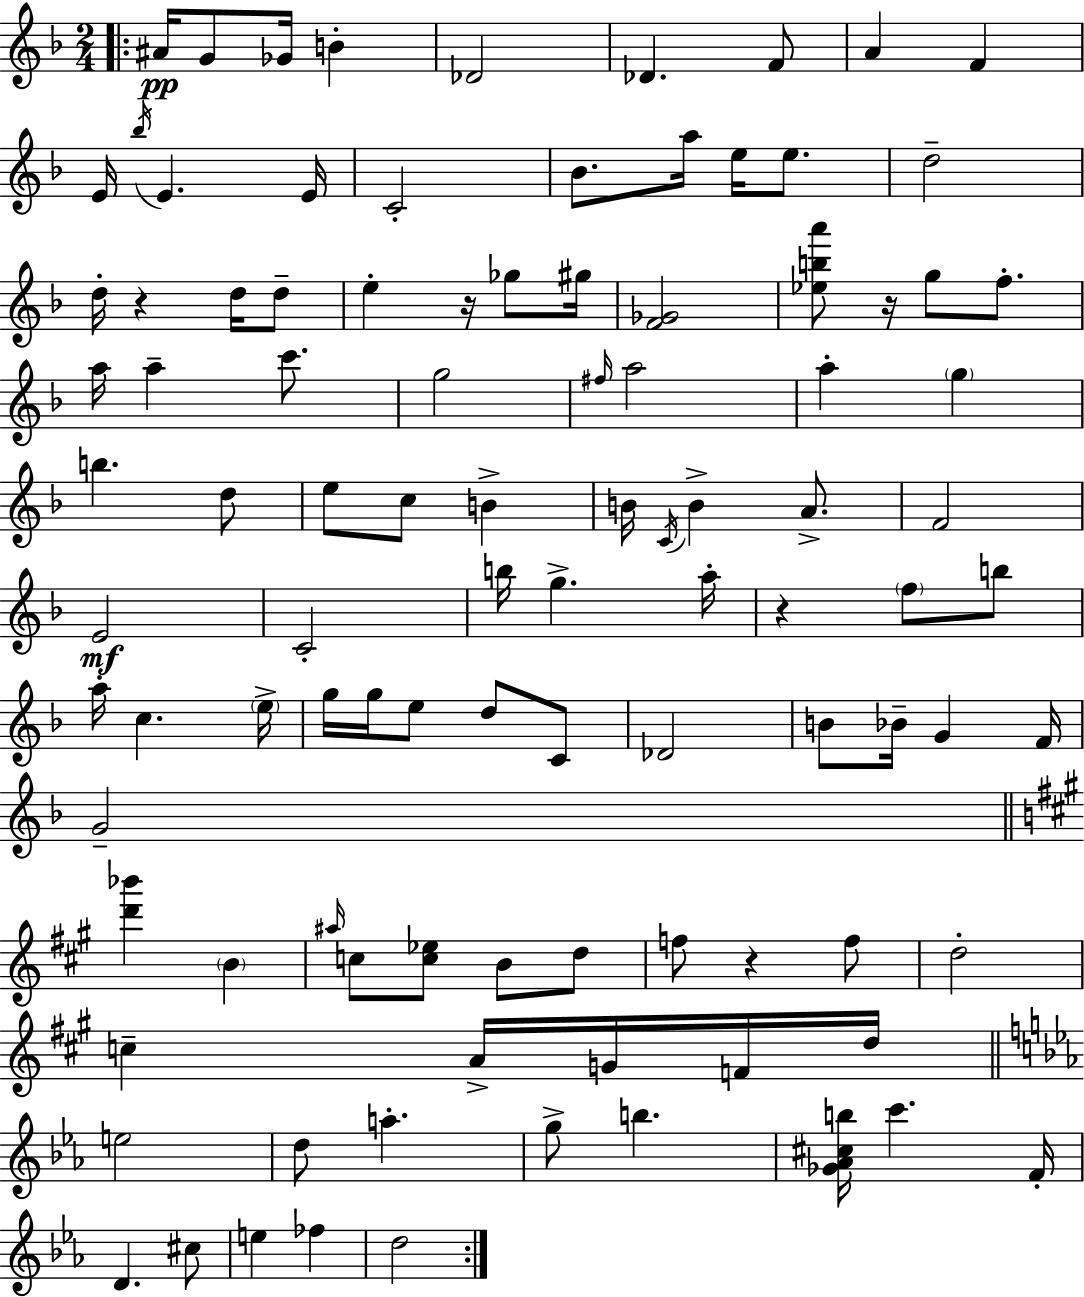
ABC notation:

X:1
T:
M:2/4
L:1/8
K:Dm
|: !pp!^A/2 G _G/2 .=B2 | _D4 | _D3 F | A2 F2 |
E/2 {/b/2} E3 E/2 | .C4 | B3/2 a/2 e/2 e3/2 | !tenuto!d4 |
.d/2 z2 d/2 !tenuto!d | .e2 z/2 _g ^g/2 | [F_G]4 | [_e=ba'] z/2 g .f3/2 |
a/2 !tenuto!a2 c'3/2 | g4 | {^f/2} a4 | .a2 g2 |
=b3 d | e c !accent!=B2 | =B/2 {/C/2} !accent!=B2 !accent!A3/2 | F4 |
!mf!E4 | .C4 | =b/2 !accent!g3 .a/2 | z2 f =b |
.a/2 c3 !accent!e/2 | g/2 g/2 e d C | _D4 | =B !tenuto!_B/2 G2 F/2 |
!tenuto!G4 ||
K:A
[d'_b']2 =B2 | {^a/2} =c [=c_e] B d | =f z2 =f | .d4 |
!tenuto!=c2 !accent!A/2 =G/2 =F/2 d/2 ||
K:Cm
=e4 | d .=a3 | !accent!g =b3 | [_GA^c=b]/2 =c'3 .F/2 |
D3 ^c | =e2 _f2 | d4 :|